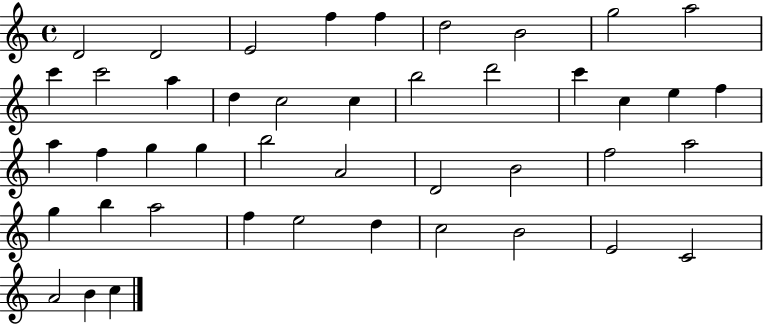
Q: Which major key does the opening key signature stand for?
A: C major